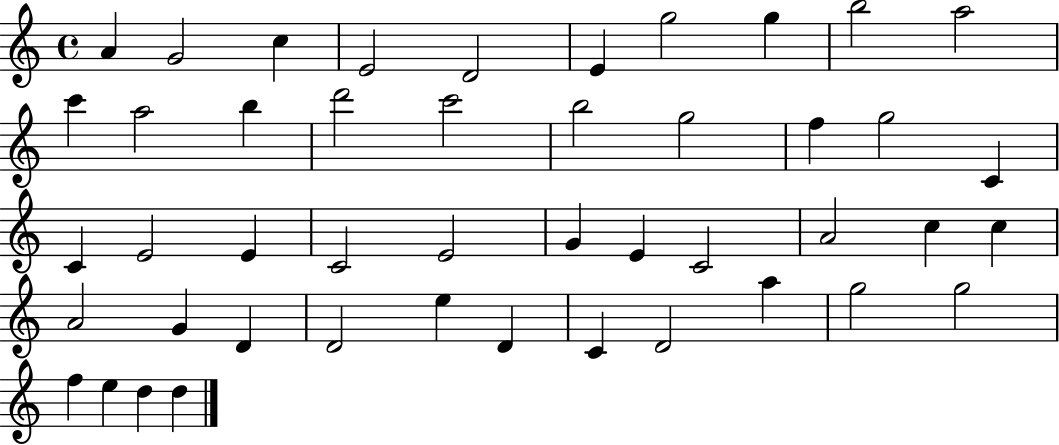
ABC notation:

X:1
T:
M:C
L:1/8
K:C
A2 G4 c2 | E4 D4 | E2 g4 g2 | b4 a4 |
c'2 a4 b2 | d'4 c'4 | b4 g4 | f2 g4 C2 |
C2 E4 E2 | C4 E4 | G2 E2 C4 | A4 c2 c2 |
A4 G2 D2 | D4 e2 D2 | C2 D4 a2 | g4 g4 |
f2 e2 d2 d2 |]